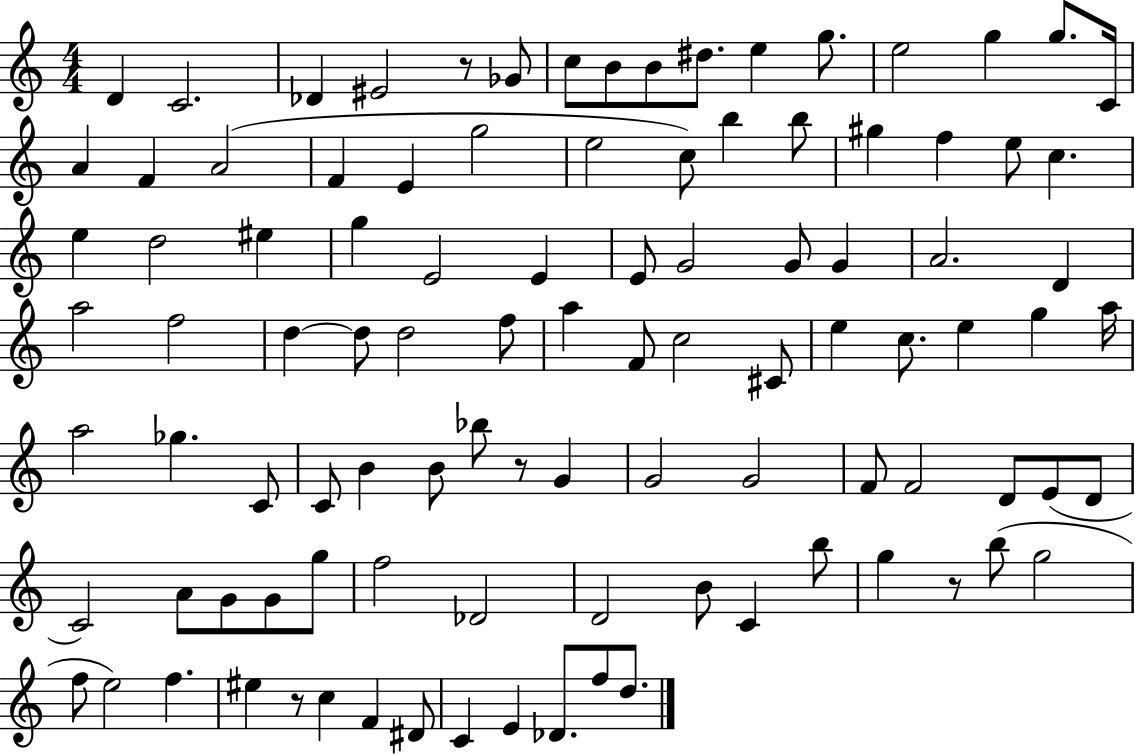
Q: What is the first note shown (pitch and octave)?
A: D4